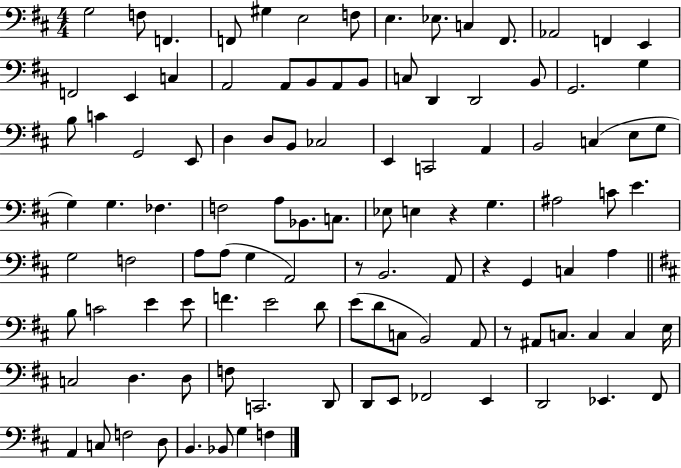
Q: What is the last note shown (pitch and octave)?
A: F3